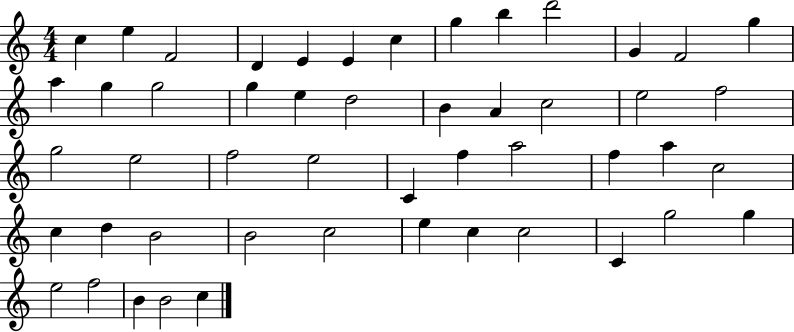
{
  \clef treble
  \numericTimeSignature
  \time 4/4
  \key c \major
  c''4 e''4 f'2 | d'4 e'4 e'4 c''4 | g''4 b''4 d'''2 | g'4 f'2 g''4 | \break a''4 g''4 g''2 | g''4 e''4 d''2 | b'4 a'4 c''2 | e''2 f''2 | \break g''2 e''2 | f''2 e''2 | c'4 f''4 a''2 | f''4 a''4 c''2 | \break c''4 d''4 b'2 | b'2 c''2 | e''4 c''4 c''2 | c'4 g''2 g''4 | \break e''2 f''2 | b'4 b'2 c''4 | \bar "|."
}